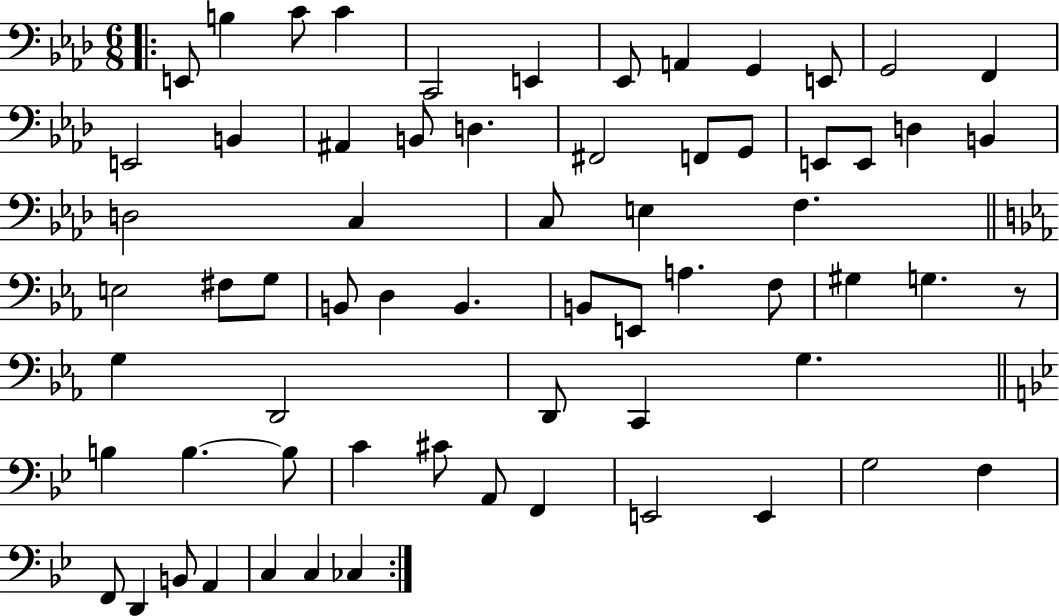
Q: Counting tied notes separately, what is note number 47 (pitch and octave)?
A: B3